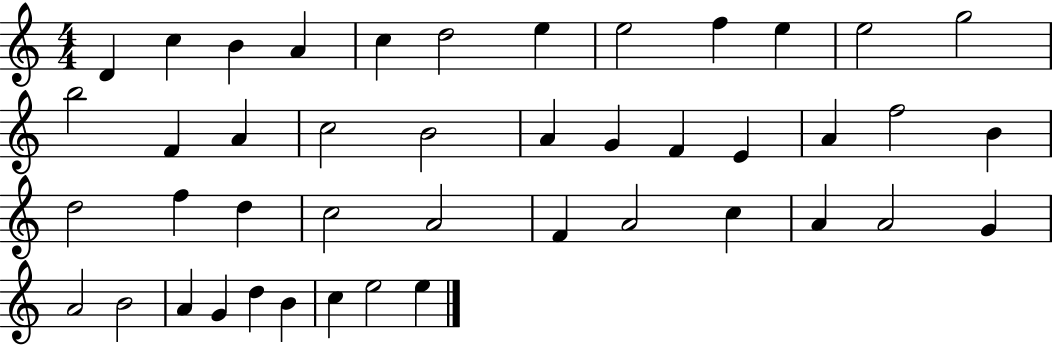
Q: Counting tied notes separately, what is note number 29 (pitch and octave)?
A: A4